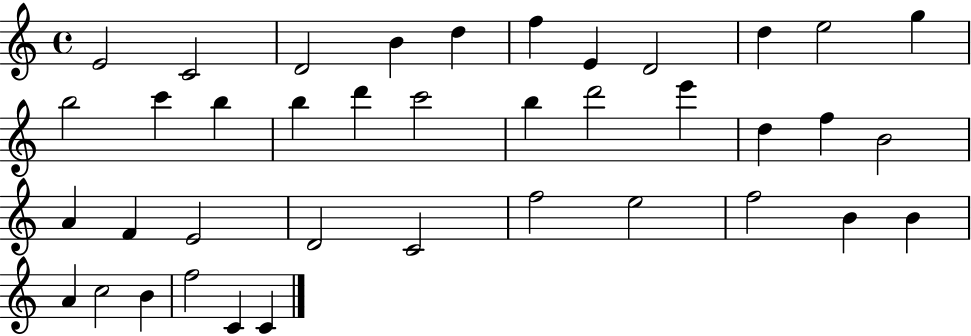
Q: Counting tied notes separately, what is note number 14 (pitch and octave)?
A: B5